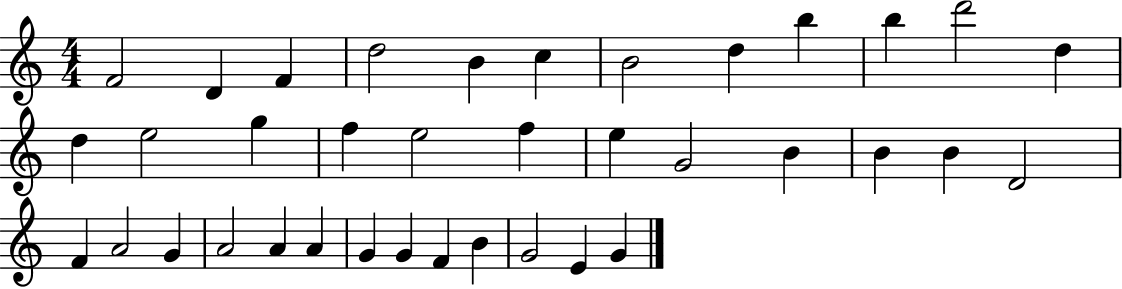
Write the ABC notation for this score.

X:1
T:
M:4/4
L:1/8
K:C
F4 D2 F2 | d4 B2 c2 | B4 d2 b2 | b2 d'4 d2 |
d2 e4 g2 | f2 e4 f2 | e2 G4 B2 | B2 B2 D4 |
F2 A4 G2 | A4 A2 A2 | G2 G2 F2 B2 | G4 E2 G2 |]